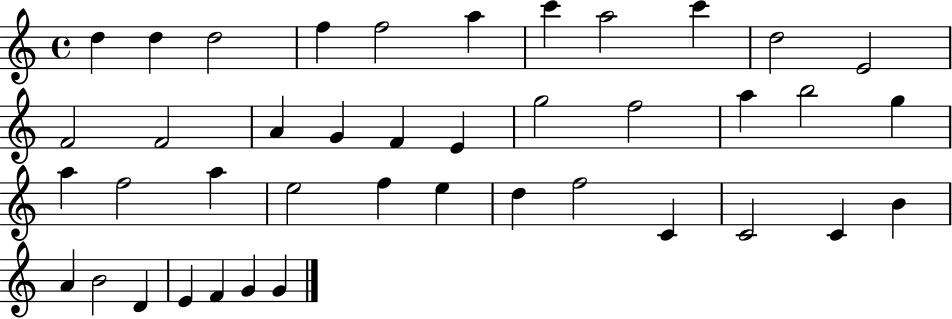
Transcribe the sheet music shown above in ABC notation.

X:1
T:
M:C
L:1/8
K:C
d2 d2 d4 | f2 f4 a2 | c'2 a4 c'2 | d4 E4 |
F4 F4 | A2 G2 F2 E2 | g4 f4 | a2 b4 g2 |
a2 f4 a2 | e4 f2 e2 | d2 f4 C2 | C4 C2 B2 |
A2 B4 D2 | E2 F2 G2 G2 |]